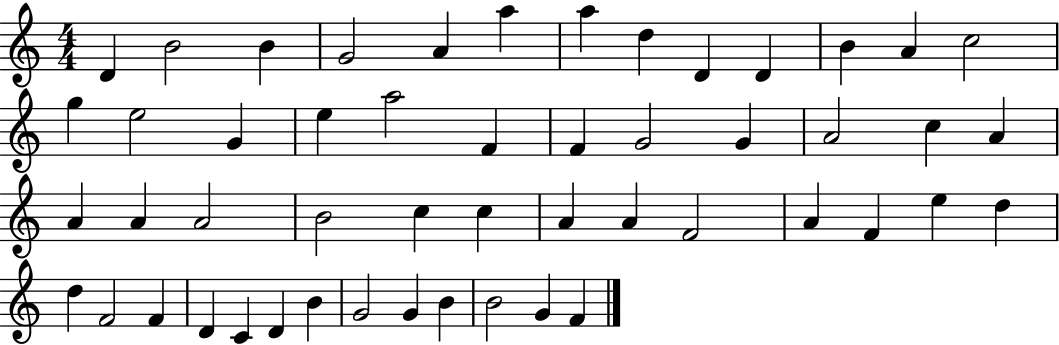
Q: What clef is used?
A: treble